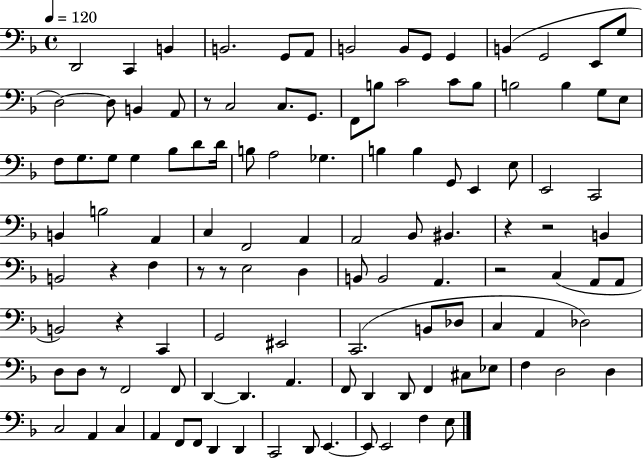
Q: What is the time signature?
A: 4/4